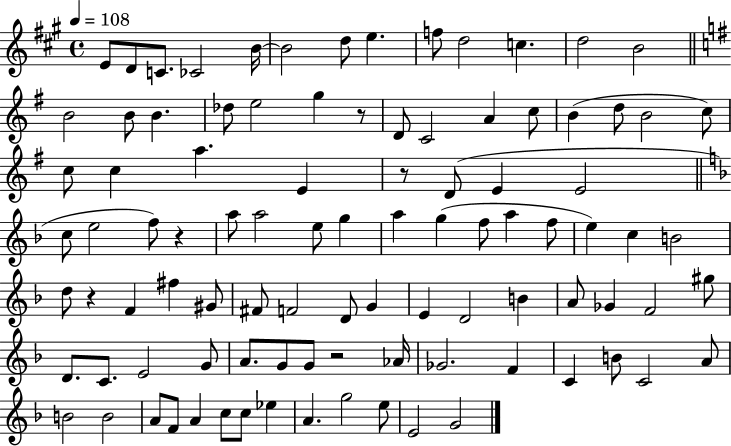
E4/e D4/e C4/e. Cb4/h B4/s B4/h D5/e E5/q. F5/e D5/h C5/q. D5/h B4/h B4/h B4/e B4/q. Db5/e E5/h G5/q R/e D4/e C4/h A4/q C5/e B4/q D5/e B4/h C5/e C5/e C5/q A5/q. E4/q R/e D4/e E4/q E4/h C5/e E5/h F5/e R/q A5/e A5/h E5/e G5/q A5/q G5/q F5/e A5/q F5/e E5/q C5/q B4/h D5/e R/q F4/q F#5/q G#4/e F#4/e F4/h D4/e G4/q E4/q D4/h B4/q A4/e Gb4/q F4/h G#5/e D4/e. C4/e. E4/h G4/e A4/e. G4/e G4/e R/h Ab4/s Gb4/h. F4/q C4/q B4/e C4/h A4/e B4/h B4/h A4/e F4/e A4/q C5/e C5/e Eb5/q A4/q. G5/h E5/e E4/h G4/h